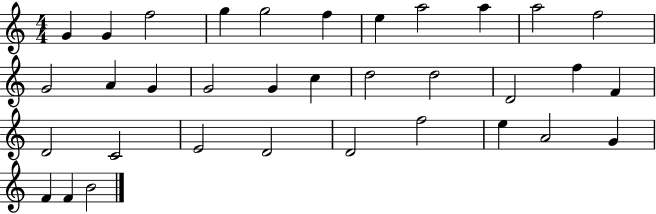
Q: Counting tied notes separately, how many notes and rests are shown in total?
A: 34